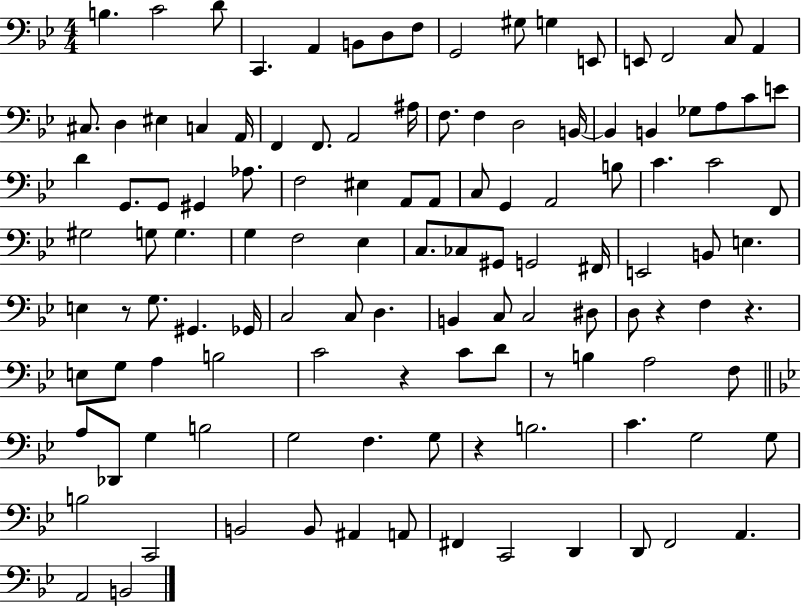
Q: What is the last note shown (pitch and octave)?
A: B2